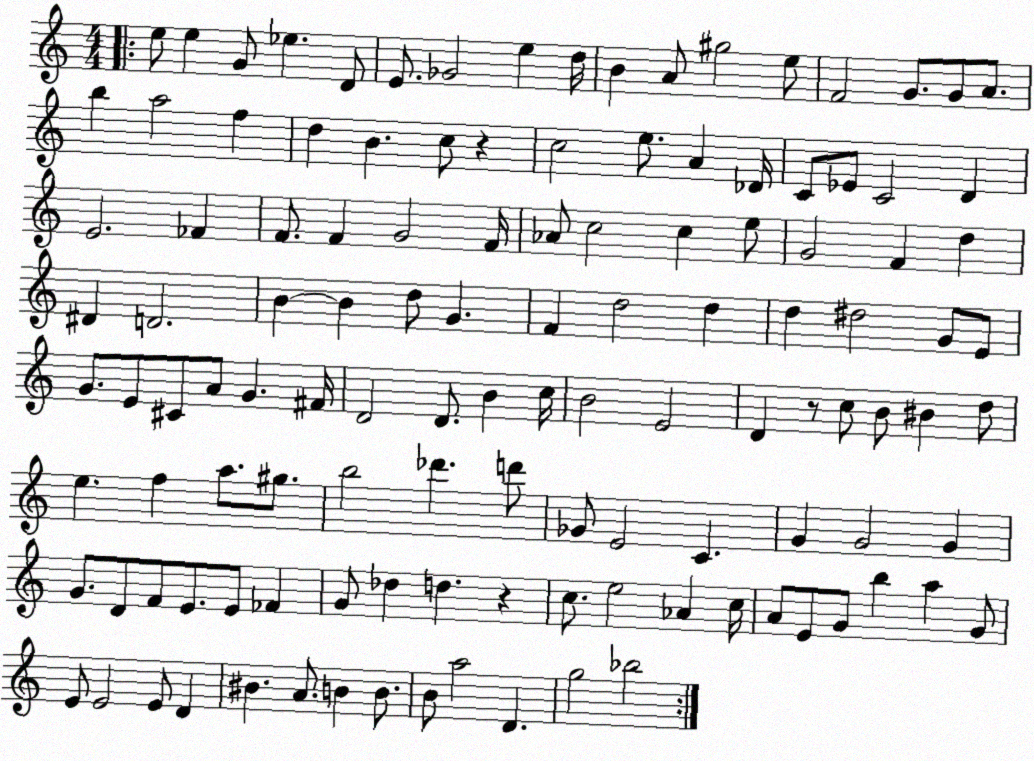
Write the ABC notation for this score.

X:1
T:
M:4/4
L:1/8
K:C
|: e e2 G _e3 D | E3/2 _G4 e2 d/2 | B2 A ^g4 e | F4 G3/2 G A3/2 |
b2 a4 f2 | d2 B3 c z2 | c4 e3/2 A2 _D/2 | C _E C4 D2 |
E6 _F2 | F3/2 F2 G4 F/2 | _A c4 c2 e | G4 F2 d2 |
^D2 =D6 | B2- B2 d G3 | F2 d4 d2 | d2 ^d4 G E |
G3/2 E ^C A G3 ^F/2 | D4 D3/2 B2 c/2 | B4 E4 | D2 z c B ^B2 d |
e3 f2 a3/2 ^g3/2 | b4 _d'3 =d' | _G E4 C3 | G2 G4 G2 |
G3/2 D F E3/2 E _F2 | G _d2 =d3 z2 | c3/2 e4 _A2 c/2 | A E G b2 a2 G |
E E4 E D2 | ^B3 A3/2 =B2 =B3/2 | B a4 D3 | g4 _b4 :|